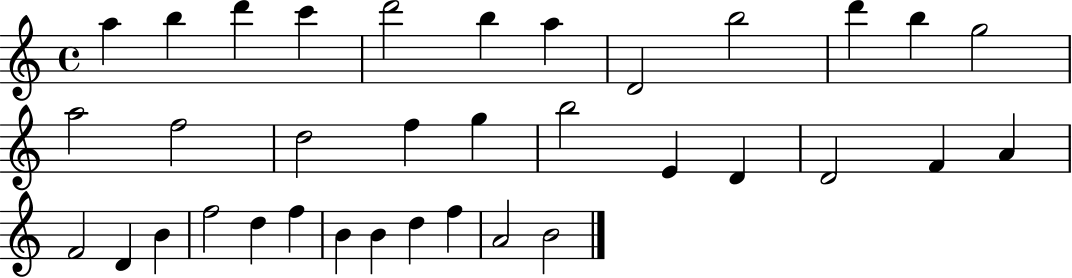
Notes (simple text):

A5/q B5/q D6/q C6/q D6/h B5/q A5/q D4/h B5/h D6/q B5/q G5/h A5/h F5/h D5/h F5/q G5/q B5/h E4/q D4/q D4/h F4/q A4/q F4/h D4/q B4/q F5/h D5/q F5/q B4/q B4/q D5/q F5/q A4/h B4/h